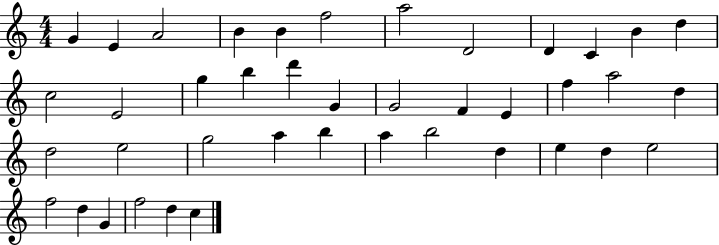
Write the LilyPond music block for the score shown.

{
  \clef treble
  \numericTimeSignature
  \time 4/4
  \key c \major
  g'4 e'4 a'2 | b'4 b'4 f''2 | a''2 d'2 | d'4 c'4 b'4 d''4 | \break c''2 e'2 | g''4 b''4 d'''4 g'4 | g'2 f'4 e'4 | f''4 a''2 d''4 | \break d''2 e''2 | g''2 a''4 b''4 | a''4 b''2 d''4 | e''4 d''4 e''2 | \break f''2 d''4 g'4 | f''2 d''4 c''4 | \bar "|."
}